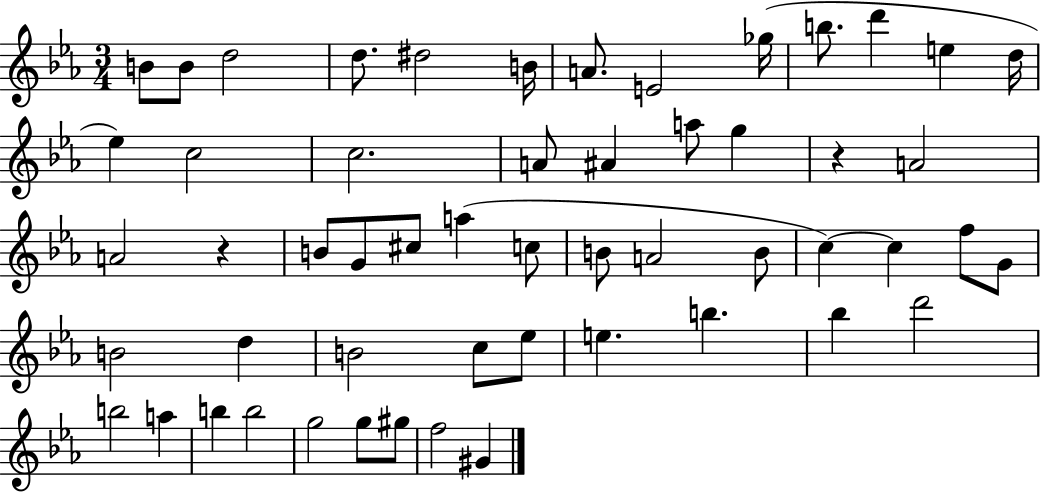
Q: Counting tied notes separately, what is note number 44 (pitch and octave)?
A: B5